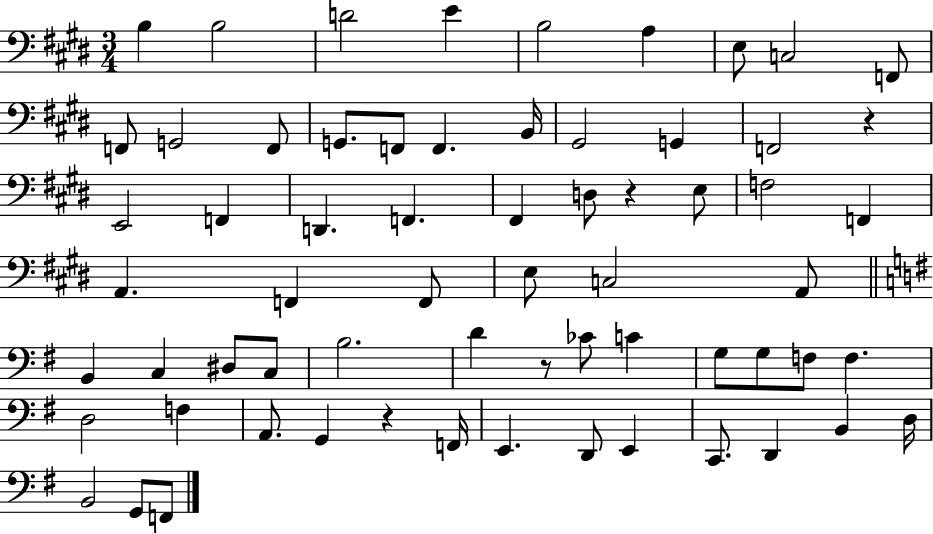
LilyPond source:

{
  \clef bass
  \numericTimeSignature
  \time 3/4
  \key e \major
  b4 b2 | d'2 e'4 | b2 a4 | e8 c2 f,8 | \break f,8 g,2 f,8 | g,8. f,8 f,4. b,16 | gis,2 g,4 | f,2 r4 | \break e,2 f,4 | d,4. f,4. | fis,4 d8 r4 e8 | f2 f,4 | \break a,4. f,4 f,8 | e8 c2 a,8 | \bar "||" \break \key g \major b,4 c4 dis8 c8 | b2. | d'4 r8 ces'8 c'4 | g8 g8 f8 f4. | \break d2 f4 | a,8. g,4 r4 f,16 | e,4. d,8 e,4 | c,8. d,4 b,4 d16 | \break b,2 g,8 f,8 | \bar "|."
}